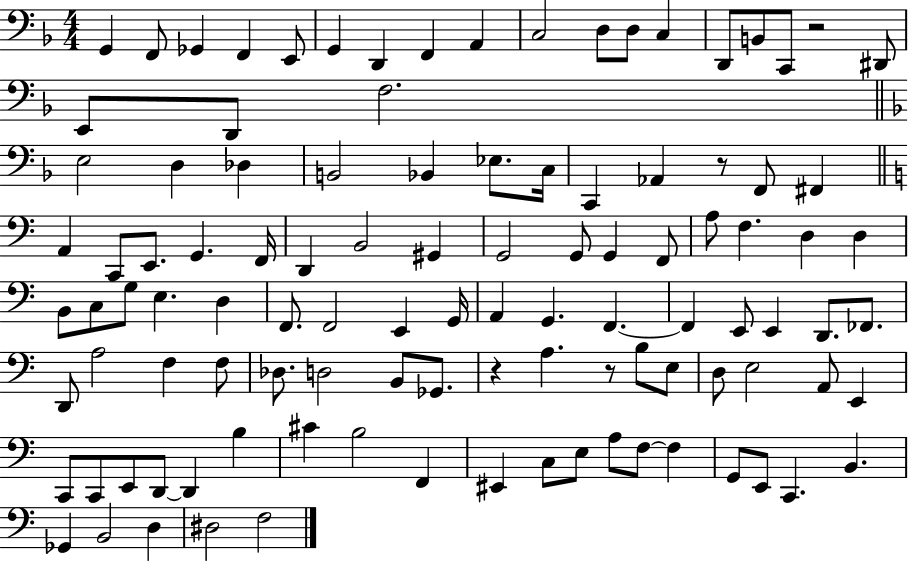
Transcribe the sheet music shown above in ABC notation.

X:1
T:
M:4/4
L:1/8
K:F clef=bass
G,,2 F,, _G,,2 F,,2 E,, | G,,2 D,,2 F,,2 A,,2 | C,4 D, D, C,2 | D,, =B,, C,, z4 ^D,, |
E,, D,, F,6 ||
K:F clef=bass
E,4 D,2 _D,2 | =B,,4 _B,,2 _E,3/2 C,/2 | C,,2 _A,,2 z F,, ^F,,2 ||
K:Am clef=bass
A,,2 C,, E,,3/2 G,,3 F,,/2 | D,,2 B,,4 ^G,,2 | G,,4 G,, G,,2 F,, | A, F,3 D,2 D,2 |
B,, C, G, E,3 D,2 | F,,3/2 F,,4 E,,2 G,,/2 | A,,2 G,,3 F,,3- | F,,2 E,, E,,2 D,,3/2 _F,,3/2 |
D,, A,4 F,2 F, | _D,3/2 =D,4 B,, _G,,3/2 | z2 A,3 z B, E, | D, E,4 A,, E,,2 |
C,, C,, E,, D,,- D,,2 B,2 | ^C2 B,4 F,,2 | ^E,,2 C, =E, A, F,- F,2 | G,, E,, C,,3 B,,3 |
_G,,2 B,,4 D,2 | ^D,4 F,4 |]